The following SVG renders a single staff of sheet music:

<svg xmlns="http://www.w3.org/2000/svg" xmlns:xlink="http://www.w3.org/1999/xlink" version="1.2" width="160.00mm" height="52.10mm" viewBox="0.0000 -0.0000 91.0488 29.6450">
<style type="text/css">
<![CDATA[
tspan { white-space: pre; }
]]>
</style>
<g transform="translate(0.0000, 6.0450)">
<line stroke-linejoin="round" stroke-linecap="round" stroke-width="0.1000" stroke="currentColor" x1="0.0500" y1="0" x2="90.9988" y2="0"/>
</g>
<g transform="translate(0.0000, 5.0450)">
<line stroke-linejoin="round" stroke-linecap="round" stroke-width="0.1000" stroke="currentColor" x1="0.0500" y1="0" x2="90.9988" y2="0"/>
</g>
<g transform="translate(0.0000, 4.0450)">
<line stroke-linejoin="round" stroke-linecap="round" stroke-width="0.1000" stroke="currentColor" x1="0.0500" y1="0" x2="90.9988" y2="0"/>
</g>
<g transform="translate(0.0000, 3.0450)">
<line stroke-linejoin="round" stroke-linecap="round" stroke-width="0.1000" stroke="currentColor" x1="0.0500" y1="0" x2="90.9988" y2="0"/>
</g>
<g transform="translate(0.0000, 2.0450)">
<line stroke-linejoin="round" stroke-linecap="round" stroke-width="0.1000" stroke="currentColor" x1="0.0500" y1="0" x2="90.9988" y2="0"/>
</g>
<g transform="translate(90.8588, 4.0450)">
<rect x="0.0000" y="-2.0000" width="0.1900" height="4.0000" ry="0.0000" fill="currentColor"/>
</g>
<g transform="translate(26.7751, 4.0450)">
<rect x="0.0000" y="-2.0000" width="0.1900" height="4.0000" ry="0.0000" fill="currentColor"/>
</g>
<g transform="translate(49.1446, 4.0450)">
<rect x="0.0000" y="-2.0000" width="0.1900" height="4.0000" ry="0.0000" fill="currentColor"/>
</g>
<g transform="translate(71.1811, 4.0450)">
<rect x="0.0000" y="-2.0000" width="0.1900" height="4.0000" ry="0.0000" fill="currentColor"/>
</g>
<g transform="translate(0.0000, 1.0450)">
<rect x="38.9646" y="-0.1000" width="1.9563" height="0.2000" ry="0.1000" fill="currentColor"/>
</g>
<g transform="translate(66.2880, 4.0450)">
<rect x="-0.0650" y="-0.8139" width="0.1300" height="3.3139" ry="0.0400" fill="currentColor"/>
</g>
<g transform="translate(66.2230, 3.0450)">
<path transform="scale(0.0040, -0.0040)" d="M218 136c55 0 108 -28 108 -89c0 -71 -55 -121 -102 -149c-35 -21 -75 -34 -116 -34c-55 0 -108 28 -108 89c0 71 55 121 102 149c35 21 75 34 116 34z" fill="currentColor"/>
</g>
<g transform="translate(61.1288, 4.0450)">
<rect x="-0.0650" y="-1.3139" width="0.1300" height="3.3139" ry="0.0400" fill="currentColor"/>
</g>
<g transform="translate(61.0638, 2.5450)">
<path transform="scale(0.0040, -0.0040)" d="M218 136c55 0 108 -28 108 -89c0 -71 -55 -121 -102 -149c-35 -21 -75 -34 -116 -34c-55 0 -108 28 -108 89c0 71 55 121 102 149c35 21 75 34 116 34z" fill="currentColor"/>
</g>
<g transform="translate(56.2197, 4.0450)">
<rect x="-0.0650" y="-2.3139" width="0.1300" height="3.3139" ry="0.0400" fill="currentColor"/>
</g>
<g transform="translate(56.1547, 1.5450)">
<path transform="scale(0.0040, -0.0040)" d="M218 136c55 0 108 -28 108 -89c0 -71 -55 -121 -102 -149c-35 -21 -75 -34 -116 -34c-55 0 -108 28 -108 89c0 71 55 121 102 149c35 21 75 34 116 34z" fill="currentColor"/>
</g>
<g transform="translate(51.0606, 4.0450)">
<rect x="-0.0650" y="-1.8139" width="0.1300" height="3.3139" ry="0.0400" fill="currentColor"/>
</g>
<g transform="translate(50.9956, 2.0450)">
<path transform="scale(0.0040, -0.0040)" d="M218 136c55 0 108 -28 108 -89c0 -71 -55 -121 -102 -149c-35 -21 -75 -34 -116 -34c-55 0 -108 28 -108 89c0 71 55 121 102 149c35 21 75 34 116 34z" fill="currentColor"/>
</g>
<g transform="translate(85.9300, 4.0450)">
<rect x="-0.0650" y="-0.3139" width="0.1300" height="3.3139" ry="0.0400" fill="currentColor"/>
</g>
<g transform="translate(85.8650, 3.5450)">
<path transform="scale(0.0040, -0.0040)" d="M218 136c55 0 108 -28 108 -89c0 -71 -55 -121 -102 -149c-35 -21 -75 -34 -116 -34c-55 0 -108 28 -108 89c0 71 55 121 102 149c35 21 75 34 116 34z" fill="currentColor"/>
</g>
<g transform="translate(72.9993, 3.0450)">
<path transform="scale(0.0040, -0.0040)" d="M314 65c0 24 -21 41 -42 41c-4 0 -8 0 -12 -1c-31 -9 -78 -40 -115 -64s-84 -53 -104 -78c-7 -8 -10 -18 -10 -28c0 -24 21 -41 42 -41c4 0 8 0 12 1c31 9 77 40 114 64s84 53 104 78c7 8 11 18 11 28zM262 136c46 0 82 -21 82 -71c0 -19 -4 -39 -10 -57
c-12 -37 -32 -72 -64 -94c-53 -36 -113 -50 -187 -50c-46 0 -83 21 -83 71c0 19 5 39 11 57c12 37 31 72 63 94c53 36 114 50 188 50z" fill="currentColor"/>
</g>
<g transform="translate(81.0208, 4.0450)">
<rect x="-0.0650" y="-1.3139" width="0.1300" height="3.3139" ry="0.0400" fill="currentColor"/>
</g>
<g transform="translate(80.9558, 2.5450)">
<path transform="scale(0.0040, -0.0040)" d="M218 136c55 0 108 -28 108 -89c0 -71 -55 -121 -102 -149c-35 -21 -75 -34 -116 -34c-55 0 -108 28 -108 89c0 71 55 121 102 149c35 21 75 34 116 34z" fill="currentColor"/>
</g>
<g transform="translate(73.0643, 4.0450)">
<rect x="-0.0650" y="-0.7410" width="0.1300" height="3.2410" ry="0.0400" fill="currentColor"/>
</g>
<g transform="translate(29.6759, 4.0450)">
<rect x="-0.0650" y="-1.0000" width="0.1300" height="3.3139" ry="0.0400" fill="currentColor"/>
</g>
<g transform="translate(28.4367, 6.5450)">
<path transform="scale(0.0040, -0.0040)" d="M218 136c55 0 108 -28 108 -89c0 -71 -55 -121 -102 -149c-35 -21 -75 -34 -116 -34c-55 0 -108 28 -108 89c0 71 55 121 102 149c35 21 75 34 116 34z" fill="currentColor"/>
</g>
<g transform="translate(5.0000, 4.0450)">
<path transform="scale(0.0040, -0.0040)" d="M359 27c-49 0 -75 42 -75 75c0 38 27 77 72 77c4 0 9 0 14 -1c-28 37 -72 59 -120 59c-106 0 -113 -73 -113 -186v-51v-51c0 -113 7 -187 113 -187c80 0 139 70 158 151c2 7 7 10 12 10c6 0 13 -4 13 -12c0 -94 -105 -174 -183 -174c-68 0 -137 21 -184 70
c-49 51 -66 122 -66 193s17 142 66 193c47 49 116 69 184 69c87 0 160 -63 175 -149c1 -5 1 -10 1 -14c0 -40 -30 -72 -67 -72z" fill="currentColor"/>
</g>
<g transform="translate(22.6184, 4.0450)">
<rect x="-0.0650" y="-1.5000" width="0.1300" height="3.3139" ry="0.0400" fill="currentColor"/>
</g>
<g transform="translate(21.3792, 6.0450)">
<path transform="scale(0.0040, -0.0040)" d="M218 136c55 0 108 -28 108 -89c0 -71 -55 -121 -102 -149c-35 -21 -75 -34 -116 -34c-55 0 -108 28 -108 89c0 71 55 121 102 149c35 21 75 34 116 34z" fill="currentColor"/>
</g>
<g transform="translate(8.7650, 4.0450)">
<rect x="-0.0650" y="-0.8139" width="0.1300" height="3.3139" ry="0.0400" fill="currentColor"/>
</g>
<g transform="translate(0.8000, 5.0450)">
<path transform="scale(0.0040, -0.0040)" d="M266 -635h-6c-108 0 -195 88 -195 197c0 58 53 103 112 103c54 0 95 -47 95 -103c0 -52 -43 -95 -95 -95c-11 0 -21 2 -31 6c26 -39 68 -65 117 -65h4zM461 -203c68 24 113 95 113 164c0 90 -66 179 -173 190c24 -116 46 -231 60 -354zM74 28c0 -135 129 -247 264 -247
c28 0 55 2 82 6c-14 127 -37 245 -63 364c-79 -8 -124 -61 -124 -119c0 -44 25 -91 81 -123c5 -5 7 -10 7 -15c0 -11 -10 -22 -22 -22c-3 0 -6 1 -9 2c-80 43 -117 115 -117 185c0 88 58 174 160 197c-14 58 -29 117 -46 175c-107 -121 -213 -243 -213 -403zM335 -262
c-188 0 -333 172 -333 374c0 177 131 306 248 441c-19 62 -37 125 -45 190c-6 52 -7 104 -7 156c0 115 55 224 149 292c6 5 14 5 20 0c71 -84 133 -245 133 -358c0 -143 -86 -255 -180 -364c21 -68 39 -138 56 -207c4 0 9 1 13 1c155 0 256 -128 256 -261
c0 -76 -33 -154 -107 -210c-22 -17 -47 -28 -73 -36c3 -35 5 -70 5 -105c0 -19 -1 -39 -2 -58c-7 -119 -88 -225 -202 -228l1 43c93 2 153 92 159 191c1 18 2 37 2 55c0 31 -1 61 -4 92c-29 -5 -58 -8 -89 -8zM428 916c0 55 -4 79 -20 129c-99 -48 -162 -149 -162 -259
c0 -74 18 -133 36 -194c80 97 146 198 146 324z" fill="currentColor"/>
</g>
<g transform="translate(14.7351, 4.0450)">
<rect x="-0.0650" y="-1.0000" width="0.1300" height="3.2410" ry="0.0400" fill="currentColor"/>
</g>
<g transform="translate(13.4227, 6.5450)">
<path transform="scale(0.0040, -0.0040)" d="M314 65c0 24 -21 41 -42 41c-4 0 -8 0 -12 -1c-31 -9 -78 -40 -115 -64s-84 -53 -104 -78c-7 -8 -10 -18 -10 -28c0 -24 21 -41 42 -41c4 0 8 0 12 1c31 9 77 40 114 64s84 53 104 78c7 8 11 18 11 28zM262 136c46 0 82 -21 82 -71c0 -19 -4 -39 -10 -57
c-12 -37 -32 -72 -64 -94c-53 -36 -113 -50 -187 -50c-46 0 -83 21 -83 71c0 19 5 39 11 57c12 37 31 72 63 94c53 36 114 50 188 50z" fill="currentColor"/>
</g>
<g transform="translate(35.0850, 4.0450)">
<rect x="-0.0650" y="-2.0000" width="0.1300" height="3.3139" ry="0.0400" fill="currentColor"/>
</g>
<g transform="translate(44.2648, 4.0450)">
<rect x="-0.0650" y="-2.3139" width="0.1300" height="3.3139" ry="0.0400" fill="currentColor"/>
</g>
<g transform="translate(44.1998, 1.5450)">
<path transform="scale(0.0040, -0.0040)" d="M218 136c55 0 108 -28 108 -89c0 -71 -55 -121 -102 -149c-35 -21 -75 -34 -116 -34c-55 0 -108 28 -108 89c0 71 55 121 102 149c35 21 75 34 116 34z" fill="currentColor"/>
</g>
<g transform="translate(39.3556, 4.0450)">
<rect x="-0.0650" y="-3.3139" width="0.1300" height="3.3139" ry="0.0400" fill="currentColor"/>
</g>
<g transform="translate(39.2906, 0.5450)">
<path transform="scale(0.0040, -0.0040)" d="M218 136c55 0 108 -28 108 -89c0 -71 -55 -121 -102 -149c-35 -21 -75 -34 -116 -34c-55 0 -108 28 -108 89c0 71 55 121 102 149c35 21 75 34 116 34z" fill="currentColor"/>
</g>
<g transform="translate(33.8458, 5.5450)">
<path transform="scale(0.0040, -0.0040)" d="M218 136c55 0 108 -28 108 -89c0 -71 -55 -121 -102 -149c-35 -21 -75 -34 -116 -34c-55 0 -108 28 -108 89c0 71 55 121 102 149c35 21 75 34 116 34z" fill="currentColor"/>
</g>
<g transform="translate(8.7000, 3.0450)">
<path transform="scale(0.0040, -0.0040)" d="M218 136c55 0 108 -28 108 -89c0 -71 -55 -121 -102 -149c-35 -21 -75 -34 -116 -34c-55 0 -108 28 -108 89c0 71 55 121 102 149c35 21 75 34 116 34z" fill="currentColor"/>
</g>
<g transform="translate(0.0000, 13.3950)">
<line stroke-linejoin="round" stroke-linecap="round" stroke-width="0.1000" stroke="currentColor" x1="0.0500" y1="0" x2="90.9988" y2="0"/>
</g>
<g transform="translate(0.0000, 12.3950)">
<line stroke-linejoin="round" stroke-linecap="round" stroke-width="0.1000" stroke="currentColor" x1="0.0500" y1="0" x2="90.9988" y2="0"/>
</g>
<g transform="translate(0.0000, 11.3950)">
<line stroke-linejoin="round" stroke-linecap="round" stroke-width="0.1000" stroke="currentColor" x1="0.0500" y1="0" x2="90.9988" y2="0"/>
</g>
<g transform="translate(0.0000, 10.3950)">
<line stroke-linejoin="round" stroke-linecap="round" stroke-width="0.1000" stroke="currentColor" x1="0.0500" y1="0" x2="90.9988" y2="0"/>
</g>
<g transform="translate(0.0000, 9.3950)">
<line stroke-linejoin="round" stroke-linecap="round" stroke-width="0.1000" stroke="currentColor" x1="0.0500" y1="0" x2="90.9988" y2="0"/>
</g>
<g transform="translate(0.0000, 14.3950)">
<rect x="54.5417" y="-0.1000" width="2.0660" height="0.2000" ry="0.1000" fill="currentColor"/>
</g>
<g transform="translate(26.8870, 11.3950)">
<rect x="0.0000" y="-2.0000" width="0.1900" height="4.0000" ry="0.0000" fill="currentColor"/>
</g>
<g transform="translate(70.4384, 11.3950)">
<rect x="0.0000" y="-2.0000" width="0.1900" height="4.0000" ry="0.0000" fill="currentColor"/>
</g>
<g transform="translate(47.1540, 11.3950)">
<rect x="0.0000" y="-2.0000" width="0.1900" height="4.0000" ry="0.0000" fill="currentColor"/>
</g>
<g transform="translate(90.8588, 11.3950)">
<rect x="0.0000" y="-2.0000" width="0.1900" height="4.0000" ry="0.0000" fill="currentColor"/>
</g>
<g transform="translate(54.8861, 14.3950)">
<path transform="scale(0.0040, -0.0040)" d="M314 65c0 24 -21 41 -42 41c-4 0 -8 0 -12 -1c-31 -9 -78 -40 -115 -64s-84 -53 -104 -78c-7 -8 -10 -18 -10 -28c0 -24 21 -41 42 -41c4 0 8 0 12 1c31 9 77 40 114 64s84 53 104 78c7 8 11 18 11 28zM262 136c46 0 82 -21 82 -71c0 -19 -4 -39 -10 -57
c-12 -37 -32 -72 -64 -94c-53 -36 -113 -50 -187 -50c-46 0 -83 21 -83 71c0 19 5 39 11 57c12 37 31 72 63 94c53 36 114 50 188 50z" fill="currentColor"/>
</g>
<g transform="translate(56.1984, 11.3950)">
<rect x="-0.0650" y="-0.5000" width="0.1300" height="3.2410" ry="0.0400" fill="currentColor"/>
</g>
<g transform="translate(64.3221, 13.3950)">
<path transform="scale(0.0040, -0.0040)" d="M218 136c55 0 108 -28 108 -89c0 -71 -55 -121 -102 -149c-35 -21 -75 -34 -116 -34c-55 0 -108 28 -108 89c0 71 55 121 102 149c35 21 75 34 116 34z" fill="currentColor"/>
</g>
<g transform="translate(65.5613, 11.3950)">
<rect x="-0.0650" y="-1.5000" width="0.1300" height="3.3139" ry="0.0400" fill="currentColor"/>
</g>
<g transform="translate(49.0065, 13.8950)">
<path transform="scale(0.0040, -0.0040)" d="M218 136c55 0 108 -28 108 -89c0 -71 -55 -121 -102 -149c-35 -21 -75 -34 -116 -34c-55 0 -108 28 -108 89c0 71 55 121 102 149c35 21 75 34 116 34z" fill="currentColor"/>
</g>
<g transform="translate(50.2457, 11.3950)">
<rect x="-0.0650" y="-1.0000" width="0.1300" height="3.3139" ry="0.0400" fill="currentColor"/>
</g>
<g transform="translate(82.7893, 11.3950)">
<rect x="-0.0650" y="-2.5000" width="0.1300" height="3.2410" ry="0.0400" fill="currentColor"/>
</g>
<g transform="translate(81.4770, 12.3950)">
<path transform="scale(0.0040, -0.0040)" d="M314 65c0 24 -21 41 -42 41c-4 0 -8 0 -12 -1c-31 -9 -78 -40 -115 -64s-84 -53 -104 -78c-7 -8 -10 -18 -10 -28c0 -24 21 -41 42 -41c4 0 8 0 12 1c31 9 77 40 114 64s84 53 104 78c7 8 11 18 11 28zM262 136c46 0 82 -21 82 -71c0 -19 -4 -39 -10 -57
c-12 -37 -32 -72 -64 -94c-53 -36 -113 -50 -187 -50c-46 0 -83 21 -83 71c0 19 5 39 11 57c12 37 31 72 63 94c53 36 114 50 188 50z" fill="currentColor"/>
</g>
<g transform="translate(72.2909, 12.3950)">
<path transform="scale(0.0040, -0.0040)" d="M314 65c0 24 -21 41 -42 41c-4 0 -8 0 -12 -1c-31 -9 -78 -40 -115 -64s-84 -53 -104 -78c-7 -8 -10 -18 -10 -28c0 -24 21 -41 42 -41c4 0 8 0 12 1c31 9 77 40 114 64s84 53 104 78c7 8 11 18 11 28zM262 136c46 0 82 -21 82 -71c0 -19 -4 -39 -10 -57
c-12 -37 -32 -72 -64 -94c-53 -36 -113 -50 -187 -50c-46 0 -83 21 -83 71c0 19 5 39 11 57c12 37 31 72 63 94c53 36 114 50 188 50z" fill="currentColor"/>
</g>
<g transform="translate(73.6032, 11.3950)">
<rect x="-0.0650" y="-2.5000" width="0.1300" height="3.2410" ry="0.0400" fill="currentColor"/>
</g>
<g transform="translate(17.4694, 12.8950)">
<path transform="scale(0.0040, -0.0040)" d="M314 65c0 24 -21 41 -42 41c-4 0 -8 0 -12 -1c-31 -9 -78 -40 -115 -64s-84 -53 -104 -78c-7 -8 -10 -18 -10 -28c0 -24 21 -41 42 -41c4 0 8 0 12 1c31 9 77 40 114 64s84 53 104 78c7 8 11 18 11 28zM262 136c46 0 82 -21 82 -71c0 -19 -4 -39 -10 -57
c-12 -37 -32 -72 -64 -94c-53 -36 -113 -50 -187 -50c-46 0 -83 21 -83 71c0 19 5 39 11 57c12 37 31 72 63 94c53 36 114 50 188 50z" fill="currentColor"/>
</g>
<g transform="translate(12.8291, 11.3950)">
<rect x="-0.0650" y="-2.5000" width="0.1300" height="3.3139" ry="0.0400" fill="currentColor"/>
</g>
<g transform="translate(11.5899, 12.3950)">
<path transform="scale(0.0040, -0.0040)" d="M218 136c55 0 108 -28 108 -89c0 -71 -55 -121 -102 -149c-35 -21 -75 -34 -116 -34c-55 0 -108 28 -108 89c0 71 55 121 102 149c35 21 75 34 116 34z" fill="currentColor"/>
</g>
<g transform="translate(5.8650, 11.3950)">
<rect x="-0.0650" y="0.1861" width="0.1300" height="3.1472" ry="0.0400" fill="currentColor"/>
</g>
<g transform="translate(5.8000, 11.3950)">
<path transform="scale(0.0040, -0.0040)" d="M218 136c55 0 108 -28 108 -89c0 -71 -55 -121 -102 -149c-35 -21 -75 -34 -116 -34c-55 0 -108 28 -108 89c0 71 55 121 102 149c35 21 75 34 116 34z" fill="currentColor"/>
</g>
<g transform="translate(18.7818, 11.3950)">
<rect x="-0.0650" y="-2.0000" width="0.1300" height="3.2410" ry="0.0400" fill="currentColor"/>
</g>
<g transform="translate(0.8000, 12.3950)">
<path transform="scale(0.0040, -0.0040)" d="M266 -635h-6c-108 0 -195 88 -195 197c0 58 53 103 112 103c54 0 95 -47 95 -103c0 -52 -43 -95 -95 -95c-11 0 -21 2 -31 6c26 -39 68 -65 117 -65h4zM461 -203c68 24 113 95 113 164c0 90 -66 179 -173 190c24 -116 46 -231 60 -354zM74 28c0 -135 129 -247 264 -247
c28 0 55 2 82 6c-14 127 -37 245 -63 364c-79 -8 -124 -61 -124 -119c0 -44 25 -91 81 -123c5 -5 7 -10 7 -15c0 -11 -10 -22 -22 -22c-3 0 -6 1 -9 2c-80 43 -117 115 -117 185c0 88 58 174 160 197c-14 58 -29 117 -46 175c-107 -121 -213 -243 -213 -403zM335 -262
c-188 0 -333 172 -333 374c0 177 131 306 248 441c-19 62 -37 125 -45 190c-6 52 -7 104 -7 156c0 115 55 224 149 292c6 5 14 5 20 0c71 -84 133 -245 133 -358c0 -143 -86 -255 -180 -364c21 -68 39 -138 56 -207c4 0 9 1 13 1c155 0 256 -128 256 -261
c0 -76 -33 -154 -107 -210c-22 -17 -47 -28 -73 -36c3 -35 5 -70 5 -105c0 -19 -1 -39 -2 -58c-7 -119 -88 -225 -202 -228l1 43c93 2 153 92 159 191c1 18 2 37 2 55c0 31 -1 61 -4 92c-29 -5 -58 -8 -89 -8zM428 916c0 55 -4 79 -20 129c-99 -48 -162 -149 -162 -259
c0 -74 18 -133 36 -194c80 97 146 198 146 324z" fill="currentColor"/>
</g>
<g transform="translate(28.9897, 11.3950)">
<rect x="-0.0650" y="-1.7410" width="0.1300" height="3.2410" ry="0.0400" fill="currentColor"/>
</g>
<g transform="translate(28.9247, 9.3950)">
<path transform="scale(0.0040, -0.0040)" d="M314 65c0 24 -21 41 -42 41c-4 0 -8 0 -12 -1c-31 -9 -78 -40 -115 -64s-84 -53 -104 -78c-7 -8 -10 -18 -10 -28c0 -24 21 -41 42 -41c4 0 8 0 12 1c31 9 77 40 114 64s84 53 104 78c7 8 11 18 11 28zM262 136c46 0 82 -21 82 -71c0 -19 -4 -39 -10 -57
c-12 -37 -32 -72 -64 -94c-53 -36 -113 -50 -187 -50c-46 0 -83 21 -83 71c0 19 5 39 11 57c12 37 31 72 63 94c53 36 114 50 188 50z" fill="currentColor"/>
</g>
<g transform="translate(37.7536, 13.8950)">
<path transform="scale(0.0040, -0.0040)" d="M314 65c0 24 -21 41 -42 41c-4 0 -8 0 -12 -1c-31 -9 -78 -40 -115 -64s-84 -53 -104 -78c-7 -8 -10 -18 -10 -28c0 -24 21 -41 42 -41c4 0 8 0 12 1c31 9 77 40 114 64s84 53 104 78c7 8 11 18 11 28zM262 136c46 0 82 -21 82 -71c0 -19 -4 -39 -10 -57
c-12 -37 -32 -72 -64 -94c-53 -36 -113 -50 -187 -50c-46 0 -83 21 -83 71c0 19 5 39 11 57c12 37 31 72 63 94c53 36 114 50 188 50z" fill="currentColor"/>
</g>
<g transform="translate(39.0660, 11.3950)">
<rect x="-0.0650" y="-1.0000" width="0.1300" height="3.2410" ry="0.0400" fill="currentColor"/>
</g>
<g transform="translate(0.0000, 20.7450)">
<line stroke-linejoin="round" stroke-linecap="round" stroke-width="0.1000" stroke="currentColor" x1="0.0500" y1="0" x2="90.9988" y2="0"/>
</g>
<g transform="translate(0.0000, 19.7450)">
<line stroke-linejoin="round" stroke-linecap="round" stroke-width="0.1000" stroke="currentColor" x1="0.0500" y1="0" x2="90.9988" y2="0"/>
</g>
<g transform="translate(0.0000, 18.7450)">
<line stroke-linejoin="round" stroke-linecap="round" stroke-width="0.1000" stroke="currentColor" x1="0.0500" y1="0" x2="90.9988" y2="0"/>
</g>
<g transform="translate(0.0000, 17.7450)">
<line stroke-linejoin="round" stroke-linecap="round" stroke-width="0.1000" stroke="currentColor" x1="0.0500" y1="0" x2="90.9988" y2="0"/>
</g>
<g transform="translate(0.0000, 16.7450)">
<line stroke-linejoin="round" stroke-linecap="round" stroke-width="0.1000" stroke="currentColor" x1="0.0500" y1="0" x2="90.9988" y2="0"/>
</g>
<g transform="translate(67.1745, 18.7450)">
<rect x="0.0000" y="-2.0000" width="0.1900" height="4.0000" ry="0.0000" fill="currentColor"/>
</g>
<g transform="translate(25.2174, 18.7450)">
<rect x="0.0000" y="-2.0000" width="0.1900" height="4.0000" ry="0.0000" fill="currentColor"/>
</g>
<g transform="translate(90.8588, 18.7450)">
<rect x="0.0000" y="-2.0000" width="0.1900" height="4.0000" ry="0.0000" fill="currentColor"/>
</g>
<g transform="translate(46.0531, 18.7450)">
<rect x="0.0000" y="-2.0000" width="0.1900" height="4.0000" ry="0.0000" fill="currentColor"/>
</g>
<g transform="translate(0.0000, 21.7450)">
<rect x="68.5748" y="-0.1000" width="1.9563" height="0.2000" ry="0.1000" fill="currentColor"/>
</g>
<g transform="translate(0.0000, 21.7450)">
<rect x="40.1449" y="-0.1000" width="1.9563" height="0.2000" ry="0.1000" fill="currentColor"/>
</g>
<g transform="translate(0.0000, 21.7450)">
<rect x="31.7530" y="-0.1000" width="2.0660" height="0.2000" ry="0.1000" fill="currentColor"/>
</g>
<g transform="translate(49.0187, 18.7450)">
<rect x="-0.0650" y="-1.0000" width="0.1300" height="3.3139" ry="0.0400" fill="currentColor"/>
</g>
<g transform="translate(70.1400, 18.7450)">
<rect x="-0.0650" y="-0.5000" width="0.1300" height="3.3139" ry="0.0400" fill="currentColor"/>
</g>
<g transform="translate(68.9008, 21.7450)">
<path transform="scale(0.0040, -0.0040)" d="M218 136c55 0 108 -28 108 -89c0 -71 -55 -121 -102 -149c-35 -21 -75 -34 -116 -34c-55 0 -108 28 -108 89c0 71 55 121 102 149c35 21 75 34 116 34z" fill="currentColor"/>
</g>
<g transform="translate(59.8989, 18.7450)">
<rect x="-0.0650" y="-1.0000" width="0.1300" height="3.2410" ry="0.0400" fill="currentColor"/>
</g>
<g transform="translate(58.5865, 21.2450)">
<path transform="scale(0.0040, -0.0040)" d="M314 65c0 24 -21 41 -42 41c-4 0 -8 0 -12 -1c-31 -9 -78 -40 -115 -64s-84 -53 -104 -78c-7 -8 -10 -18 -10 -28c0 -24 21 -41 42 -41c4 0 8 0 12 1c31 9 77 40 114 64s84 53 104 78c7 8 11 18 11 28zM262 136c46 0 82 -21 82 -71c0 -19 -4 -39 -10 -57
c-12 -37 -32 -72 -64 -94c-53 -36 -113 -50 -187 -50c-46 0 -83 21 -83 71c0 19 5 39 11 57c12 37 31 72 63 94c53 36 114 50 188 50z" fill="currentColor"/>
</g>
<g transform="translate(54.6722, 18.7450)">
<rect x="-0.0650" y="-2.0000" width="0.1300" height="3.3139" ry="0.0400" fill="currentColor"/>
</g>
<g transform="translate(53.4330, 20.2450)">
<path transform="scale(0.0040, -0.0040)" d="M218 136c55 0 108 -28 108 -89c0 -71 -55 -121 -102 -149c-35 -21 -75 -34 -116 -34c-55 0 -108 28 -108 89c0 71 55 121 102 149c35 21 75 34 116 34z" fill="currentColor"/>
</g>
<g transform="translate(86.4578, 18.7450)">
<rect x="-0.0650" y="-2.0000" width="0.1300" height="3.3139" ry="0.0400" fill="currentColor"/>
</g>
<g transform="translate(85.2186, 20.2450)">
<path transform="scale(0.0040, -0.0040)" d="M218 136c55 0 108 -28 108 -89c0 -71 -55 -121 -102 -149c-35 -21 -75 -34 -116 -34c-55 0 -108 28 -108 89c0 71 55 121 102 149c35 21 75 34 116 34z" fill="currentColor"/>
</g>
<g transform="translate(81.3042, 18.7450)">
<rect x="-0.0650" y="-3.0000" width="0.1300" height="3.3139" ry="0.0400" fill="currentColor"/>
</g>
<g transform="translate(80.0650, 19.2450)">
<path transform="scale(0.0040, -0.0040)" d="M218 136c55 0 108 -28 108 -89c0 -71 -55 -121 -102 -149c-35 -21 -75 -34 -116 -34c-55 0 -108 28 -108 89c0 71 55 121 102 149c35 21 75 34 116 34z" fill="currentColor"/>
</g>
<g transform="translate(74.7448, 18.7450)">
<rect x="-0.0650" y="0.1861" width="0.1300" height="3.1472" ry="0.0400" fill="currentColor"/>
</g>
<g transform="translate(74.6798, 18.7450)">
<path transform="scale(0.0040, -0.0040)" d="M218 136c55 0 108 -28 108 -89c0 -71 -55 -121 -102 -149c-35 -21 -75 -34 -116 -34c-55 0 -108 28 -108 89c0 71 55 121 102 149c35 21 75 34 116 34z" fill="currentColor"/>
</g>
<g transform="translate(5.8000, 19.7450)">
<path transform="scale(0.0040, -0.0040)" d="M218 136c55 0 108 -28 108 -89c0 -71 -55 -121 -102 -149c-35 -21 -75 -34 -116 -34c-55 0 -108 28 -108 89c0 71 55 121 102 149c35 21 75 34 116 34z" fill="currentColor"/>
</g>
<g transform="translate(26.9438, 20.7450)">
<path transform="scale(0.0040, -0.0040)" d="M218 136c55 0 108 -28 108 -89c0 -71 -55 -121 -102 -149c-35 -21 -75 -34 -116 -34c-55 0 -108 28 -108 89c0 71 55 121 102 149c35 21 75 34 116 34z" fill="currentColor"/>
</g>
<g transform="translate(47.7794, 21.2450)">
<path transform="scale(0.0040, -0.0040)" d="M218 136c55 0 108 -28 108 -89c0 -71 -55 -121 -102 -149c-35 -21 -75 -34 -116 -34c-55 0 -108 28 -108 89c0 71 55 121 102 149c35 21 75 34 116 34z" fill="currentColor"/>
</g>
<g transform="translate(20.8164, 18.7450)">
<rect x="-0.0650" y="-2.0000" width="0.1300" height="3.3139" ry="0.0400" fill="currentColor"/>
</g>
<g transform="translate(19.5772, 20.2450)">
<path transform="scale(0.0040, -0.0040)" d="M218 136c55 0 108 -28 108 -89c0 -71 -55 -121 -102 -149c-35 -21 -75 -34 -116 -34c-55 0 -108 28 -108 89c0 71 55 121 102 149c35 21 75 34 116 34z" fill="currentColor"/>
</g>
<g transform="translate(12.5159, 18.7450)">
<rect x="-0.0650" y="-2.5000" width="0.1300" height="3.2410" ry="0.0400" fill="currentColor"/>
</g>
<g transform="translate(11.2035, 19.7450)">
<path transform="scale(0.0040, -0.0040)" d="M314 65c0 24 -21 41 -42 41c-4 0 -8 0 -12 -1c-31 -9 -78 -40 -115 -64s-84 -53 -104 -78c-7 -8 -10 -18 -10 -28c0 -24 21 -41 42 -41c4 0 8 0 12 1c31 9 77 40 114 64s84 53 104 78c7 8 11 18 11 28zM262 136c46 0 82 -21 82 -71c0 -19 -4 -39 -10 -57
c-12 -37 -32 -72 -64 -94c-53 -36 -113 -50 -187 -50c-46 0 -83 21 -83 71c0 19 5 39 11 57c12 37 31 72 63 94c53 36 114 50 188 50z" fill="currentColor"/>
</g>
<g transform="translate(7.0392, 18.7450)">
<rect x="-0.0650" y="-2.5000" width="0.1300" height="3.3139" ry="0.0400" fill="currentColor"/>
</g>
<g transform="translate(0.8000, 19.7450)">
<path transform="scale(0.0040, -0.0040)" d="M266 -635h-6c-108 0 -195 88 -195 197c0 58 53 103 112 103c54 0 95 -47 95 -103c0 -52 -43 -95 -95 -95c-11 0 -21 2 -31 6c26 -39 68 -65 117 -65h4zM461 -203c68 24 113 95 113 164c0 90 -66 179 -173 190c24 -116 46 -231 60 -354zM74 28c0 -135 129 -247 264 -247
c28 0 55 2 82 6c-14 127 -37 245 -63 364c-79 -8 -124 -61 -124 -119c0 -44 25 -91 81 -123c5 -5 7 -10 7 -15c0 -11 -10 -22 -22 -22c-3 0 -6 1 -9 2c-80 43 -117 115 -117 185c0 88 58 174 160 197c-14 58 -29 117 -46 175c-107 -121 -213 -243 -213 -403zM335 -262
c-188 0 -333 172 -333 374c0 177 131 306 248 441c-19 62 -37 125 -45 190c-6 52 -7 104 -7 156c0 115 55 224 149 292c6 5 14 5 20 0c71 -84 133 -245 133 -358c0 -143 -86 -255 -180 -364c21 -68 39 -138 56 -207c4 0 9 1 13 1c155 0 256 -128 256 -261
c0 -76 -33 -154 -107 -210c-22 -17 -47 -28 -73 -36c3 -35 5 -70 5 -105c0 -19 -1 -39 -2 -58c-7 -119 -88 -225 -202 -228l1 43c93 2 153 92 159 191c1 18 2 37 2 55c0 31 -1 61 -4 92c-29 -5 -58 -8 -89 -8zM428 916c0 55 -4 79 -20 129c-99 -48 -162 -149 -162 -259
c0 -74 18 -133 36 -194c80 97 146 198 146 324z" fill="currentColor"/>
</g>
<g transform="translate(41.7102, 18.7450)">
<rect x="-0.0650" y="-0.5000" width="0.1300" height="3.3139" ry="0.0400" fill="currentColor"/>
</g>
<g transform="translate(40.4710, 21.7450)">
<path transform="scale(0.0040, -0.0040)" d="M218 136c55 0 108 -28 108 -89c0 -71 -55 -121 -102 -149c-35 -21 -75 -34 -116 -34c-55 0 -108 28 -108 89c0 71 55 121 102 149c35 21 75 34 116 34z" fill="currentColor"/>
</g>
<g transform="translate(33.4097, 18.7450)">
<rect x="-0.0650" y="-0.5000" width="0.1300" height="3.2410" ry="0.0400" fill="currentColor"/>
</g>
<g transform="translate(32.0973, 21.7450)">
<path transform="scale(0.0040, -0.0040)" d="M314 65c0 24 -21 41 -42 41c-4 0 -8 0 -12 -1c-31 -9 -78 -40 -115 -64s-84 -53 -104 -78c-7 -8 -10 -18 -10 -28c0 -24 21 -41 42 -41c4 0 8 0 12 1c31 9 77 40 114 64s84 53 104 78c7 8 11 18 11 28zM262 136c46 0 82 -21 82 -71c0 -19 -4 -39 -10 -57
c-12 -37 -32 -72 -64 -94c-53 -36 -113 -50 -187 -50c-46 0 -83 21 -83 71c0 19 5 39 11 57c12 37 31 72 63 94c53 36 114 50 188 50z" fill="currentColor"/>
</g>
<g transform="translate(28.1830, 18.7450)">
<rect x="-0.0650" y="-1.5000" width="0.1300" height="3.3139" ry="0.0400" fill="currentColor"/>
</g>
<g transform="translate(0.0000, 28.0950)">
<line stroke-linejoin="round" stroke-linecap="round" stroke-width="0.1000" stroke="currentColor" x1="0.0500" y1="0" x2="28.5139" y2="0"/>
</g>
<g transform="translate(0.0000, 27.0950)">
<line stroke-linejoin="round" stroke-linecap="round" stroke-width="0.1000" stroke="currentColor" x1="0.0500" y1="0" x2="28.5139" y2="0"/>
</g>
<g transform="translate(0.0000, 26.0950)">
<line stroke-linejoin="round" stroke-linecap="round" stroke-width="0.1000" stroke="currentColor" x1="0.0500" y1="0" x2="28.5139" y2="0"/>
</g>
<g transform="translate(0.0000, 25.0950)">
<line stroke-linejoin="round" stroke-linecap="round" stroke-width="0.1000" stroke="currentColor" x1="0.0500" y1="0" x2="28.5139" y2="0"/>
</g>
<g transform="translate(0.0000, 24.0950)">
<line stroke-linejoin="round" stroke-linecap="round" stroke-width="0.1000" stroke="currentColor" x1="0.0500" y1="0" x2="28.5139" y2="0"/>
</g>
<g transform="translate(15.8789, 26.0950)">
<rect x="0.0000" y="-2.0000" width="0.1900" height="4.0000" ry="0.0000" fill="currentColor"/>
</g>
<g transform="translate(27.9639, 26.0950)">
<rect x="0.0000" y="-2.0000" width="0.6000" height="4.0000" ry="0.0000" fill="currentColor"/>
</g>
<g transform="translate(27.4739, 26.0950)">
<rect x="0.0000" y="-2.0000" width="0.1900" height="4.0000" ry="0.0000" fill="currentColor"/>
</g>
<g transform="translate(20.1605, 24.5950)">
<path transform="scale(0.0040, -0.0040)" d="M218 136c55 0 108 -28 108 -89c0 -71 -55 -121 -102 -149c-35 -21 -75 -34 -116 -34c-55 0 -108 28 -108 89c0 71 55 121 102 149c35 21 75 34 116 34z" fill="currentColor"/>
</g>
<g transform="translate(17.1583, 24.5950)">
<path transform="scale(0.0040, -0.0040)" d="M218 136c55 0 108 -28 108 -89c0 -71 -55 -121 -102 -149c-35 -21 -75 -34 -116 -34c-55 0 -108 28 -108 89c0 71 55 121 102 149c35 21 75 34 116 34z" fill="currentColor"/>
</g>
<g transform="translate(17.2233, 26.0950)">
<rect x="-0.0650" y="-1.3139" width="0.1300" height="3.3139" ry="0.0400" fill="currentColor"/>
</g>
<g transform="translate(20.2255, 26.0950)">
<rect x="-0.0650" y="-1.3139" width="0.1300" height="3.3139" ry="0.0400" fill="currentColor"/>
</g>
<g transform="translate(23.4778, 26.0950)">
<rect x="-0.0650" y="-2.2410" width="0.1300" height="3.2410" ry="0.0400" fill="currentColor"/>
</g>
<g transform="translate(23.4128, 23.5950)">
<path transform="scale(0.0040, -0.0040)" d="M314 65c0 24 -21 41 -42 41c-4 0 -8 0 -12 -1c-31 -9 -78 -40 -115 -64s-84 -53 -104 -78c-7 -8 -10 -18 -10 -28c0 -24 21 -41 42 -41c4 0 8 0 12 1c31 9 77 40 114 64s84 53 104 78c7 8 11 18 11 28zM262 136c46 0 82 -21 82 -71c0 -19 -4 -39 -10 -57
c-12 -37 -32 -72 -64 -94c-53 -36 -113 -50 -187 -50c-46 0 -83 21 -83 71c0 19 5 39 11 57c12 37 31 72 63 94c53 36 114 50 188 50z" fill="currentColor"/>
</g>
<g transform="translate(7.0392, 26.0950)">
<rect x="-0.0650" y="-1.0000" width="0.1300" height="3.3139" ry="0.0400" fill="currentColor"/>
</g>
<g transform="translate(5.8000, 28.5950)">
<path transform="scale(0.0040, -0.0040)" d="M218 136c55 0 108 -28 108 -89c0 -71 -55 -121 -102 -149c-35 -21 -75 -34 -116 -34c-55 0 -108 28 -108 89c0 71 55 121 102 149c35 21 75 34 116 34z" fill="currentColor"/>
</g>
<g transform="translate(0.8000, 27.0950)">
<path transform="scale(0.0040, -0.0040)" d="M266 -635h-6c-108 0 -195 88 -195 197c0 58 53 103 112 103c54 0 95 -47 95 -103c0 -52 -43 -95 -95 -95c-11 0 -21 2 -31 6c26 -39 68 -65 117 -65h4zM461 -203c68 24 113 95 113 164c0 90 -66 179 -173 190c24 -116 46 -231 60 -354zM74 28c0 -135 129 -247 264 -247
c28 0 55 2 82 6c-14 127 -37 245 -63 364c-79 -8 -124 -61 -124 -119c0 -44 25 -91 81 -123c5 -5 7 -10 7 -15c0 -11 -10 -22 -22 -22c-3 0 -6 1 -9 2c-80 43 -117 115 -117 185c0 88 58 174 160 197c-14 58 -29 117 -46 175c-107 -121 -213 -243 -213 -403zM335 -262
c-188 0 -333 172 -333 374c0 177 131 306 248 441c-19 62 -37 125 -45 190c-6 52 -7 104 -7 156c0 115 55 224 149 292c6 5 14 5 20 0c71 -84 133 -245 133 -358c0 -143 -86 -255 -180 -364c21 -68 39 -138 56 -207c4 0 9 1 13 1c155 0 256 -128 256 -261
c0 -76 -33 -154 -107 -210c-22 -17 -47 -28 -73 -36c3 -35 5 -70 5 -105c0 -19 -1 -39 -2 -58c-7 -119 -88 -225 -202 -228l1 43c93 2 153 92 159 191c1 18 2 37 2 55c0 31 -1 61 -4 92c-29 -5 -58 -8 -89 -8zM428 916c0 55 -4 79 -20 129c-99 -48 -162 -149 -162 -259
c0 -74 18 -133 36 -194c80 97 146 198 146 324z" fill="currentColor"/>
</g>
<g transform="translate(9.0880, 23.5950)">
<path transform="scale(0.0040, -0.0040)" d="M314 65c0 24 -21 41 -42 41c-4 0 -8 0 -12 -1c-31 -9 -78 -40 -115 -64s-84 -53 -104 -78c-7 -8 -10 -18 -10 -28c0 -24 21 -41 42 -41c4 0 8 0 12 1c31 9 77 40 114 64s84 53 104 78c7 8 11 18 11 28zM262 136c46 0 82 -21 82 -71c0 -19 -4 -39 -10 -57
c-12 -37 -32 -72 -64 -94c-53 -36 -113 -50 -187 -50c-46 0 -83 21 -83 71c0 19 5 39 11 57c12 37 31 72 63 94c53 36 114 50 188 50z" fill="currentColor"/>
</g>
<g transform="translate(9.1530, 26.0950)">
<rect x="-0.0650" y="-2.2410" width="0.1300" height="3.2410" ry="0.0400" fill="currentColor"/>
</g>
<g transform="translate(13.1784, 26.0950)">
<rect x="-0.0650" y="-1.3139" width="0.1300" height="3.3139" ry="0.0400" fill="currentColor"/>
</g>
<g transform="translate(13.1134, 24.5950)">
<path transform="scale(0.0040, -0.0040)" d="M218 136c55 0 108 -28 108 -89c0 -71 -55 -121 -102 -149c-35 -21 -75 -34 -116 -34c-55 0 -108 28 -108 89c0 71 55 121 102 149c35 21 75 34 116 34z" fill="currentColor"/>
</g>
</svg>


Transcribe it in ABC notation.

X:1
T:
M:C
L:1/8
K:C
d2 D4 E2 | D2 F2 b2 g2 | f2 g2 e2 d2 | d4 e2 c2 |
B2 G2 F4 | f4 D4 | D2 C4 E2 | G4 G4 |
G2 G4 F2 | E2 C4 C2 | D2 F2 D4 | C2 B2 A2 F2 |
D2 g4 e2 | e2 e2 g4 |]